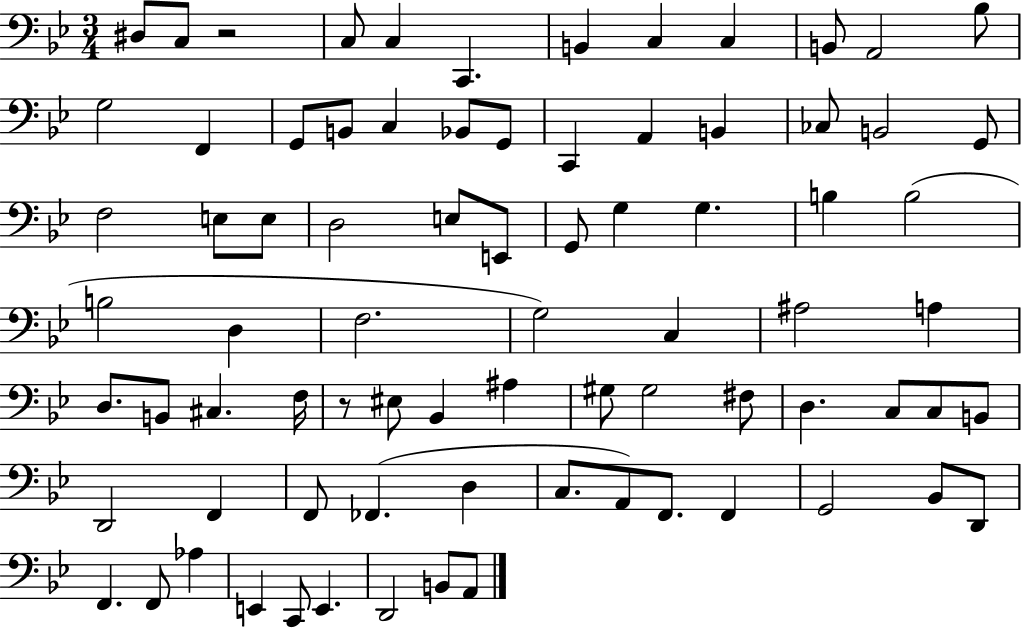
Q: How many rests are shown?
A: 2